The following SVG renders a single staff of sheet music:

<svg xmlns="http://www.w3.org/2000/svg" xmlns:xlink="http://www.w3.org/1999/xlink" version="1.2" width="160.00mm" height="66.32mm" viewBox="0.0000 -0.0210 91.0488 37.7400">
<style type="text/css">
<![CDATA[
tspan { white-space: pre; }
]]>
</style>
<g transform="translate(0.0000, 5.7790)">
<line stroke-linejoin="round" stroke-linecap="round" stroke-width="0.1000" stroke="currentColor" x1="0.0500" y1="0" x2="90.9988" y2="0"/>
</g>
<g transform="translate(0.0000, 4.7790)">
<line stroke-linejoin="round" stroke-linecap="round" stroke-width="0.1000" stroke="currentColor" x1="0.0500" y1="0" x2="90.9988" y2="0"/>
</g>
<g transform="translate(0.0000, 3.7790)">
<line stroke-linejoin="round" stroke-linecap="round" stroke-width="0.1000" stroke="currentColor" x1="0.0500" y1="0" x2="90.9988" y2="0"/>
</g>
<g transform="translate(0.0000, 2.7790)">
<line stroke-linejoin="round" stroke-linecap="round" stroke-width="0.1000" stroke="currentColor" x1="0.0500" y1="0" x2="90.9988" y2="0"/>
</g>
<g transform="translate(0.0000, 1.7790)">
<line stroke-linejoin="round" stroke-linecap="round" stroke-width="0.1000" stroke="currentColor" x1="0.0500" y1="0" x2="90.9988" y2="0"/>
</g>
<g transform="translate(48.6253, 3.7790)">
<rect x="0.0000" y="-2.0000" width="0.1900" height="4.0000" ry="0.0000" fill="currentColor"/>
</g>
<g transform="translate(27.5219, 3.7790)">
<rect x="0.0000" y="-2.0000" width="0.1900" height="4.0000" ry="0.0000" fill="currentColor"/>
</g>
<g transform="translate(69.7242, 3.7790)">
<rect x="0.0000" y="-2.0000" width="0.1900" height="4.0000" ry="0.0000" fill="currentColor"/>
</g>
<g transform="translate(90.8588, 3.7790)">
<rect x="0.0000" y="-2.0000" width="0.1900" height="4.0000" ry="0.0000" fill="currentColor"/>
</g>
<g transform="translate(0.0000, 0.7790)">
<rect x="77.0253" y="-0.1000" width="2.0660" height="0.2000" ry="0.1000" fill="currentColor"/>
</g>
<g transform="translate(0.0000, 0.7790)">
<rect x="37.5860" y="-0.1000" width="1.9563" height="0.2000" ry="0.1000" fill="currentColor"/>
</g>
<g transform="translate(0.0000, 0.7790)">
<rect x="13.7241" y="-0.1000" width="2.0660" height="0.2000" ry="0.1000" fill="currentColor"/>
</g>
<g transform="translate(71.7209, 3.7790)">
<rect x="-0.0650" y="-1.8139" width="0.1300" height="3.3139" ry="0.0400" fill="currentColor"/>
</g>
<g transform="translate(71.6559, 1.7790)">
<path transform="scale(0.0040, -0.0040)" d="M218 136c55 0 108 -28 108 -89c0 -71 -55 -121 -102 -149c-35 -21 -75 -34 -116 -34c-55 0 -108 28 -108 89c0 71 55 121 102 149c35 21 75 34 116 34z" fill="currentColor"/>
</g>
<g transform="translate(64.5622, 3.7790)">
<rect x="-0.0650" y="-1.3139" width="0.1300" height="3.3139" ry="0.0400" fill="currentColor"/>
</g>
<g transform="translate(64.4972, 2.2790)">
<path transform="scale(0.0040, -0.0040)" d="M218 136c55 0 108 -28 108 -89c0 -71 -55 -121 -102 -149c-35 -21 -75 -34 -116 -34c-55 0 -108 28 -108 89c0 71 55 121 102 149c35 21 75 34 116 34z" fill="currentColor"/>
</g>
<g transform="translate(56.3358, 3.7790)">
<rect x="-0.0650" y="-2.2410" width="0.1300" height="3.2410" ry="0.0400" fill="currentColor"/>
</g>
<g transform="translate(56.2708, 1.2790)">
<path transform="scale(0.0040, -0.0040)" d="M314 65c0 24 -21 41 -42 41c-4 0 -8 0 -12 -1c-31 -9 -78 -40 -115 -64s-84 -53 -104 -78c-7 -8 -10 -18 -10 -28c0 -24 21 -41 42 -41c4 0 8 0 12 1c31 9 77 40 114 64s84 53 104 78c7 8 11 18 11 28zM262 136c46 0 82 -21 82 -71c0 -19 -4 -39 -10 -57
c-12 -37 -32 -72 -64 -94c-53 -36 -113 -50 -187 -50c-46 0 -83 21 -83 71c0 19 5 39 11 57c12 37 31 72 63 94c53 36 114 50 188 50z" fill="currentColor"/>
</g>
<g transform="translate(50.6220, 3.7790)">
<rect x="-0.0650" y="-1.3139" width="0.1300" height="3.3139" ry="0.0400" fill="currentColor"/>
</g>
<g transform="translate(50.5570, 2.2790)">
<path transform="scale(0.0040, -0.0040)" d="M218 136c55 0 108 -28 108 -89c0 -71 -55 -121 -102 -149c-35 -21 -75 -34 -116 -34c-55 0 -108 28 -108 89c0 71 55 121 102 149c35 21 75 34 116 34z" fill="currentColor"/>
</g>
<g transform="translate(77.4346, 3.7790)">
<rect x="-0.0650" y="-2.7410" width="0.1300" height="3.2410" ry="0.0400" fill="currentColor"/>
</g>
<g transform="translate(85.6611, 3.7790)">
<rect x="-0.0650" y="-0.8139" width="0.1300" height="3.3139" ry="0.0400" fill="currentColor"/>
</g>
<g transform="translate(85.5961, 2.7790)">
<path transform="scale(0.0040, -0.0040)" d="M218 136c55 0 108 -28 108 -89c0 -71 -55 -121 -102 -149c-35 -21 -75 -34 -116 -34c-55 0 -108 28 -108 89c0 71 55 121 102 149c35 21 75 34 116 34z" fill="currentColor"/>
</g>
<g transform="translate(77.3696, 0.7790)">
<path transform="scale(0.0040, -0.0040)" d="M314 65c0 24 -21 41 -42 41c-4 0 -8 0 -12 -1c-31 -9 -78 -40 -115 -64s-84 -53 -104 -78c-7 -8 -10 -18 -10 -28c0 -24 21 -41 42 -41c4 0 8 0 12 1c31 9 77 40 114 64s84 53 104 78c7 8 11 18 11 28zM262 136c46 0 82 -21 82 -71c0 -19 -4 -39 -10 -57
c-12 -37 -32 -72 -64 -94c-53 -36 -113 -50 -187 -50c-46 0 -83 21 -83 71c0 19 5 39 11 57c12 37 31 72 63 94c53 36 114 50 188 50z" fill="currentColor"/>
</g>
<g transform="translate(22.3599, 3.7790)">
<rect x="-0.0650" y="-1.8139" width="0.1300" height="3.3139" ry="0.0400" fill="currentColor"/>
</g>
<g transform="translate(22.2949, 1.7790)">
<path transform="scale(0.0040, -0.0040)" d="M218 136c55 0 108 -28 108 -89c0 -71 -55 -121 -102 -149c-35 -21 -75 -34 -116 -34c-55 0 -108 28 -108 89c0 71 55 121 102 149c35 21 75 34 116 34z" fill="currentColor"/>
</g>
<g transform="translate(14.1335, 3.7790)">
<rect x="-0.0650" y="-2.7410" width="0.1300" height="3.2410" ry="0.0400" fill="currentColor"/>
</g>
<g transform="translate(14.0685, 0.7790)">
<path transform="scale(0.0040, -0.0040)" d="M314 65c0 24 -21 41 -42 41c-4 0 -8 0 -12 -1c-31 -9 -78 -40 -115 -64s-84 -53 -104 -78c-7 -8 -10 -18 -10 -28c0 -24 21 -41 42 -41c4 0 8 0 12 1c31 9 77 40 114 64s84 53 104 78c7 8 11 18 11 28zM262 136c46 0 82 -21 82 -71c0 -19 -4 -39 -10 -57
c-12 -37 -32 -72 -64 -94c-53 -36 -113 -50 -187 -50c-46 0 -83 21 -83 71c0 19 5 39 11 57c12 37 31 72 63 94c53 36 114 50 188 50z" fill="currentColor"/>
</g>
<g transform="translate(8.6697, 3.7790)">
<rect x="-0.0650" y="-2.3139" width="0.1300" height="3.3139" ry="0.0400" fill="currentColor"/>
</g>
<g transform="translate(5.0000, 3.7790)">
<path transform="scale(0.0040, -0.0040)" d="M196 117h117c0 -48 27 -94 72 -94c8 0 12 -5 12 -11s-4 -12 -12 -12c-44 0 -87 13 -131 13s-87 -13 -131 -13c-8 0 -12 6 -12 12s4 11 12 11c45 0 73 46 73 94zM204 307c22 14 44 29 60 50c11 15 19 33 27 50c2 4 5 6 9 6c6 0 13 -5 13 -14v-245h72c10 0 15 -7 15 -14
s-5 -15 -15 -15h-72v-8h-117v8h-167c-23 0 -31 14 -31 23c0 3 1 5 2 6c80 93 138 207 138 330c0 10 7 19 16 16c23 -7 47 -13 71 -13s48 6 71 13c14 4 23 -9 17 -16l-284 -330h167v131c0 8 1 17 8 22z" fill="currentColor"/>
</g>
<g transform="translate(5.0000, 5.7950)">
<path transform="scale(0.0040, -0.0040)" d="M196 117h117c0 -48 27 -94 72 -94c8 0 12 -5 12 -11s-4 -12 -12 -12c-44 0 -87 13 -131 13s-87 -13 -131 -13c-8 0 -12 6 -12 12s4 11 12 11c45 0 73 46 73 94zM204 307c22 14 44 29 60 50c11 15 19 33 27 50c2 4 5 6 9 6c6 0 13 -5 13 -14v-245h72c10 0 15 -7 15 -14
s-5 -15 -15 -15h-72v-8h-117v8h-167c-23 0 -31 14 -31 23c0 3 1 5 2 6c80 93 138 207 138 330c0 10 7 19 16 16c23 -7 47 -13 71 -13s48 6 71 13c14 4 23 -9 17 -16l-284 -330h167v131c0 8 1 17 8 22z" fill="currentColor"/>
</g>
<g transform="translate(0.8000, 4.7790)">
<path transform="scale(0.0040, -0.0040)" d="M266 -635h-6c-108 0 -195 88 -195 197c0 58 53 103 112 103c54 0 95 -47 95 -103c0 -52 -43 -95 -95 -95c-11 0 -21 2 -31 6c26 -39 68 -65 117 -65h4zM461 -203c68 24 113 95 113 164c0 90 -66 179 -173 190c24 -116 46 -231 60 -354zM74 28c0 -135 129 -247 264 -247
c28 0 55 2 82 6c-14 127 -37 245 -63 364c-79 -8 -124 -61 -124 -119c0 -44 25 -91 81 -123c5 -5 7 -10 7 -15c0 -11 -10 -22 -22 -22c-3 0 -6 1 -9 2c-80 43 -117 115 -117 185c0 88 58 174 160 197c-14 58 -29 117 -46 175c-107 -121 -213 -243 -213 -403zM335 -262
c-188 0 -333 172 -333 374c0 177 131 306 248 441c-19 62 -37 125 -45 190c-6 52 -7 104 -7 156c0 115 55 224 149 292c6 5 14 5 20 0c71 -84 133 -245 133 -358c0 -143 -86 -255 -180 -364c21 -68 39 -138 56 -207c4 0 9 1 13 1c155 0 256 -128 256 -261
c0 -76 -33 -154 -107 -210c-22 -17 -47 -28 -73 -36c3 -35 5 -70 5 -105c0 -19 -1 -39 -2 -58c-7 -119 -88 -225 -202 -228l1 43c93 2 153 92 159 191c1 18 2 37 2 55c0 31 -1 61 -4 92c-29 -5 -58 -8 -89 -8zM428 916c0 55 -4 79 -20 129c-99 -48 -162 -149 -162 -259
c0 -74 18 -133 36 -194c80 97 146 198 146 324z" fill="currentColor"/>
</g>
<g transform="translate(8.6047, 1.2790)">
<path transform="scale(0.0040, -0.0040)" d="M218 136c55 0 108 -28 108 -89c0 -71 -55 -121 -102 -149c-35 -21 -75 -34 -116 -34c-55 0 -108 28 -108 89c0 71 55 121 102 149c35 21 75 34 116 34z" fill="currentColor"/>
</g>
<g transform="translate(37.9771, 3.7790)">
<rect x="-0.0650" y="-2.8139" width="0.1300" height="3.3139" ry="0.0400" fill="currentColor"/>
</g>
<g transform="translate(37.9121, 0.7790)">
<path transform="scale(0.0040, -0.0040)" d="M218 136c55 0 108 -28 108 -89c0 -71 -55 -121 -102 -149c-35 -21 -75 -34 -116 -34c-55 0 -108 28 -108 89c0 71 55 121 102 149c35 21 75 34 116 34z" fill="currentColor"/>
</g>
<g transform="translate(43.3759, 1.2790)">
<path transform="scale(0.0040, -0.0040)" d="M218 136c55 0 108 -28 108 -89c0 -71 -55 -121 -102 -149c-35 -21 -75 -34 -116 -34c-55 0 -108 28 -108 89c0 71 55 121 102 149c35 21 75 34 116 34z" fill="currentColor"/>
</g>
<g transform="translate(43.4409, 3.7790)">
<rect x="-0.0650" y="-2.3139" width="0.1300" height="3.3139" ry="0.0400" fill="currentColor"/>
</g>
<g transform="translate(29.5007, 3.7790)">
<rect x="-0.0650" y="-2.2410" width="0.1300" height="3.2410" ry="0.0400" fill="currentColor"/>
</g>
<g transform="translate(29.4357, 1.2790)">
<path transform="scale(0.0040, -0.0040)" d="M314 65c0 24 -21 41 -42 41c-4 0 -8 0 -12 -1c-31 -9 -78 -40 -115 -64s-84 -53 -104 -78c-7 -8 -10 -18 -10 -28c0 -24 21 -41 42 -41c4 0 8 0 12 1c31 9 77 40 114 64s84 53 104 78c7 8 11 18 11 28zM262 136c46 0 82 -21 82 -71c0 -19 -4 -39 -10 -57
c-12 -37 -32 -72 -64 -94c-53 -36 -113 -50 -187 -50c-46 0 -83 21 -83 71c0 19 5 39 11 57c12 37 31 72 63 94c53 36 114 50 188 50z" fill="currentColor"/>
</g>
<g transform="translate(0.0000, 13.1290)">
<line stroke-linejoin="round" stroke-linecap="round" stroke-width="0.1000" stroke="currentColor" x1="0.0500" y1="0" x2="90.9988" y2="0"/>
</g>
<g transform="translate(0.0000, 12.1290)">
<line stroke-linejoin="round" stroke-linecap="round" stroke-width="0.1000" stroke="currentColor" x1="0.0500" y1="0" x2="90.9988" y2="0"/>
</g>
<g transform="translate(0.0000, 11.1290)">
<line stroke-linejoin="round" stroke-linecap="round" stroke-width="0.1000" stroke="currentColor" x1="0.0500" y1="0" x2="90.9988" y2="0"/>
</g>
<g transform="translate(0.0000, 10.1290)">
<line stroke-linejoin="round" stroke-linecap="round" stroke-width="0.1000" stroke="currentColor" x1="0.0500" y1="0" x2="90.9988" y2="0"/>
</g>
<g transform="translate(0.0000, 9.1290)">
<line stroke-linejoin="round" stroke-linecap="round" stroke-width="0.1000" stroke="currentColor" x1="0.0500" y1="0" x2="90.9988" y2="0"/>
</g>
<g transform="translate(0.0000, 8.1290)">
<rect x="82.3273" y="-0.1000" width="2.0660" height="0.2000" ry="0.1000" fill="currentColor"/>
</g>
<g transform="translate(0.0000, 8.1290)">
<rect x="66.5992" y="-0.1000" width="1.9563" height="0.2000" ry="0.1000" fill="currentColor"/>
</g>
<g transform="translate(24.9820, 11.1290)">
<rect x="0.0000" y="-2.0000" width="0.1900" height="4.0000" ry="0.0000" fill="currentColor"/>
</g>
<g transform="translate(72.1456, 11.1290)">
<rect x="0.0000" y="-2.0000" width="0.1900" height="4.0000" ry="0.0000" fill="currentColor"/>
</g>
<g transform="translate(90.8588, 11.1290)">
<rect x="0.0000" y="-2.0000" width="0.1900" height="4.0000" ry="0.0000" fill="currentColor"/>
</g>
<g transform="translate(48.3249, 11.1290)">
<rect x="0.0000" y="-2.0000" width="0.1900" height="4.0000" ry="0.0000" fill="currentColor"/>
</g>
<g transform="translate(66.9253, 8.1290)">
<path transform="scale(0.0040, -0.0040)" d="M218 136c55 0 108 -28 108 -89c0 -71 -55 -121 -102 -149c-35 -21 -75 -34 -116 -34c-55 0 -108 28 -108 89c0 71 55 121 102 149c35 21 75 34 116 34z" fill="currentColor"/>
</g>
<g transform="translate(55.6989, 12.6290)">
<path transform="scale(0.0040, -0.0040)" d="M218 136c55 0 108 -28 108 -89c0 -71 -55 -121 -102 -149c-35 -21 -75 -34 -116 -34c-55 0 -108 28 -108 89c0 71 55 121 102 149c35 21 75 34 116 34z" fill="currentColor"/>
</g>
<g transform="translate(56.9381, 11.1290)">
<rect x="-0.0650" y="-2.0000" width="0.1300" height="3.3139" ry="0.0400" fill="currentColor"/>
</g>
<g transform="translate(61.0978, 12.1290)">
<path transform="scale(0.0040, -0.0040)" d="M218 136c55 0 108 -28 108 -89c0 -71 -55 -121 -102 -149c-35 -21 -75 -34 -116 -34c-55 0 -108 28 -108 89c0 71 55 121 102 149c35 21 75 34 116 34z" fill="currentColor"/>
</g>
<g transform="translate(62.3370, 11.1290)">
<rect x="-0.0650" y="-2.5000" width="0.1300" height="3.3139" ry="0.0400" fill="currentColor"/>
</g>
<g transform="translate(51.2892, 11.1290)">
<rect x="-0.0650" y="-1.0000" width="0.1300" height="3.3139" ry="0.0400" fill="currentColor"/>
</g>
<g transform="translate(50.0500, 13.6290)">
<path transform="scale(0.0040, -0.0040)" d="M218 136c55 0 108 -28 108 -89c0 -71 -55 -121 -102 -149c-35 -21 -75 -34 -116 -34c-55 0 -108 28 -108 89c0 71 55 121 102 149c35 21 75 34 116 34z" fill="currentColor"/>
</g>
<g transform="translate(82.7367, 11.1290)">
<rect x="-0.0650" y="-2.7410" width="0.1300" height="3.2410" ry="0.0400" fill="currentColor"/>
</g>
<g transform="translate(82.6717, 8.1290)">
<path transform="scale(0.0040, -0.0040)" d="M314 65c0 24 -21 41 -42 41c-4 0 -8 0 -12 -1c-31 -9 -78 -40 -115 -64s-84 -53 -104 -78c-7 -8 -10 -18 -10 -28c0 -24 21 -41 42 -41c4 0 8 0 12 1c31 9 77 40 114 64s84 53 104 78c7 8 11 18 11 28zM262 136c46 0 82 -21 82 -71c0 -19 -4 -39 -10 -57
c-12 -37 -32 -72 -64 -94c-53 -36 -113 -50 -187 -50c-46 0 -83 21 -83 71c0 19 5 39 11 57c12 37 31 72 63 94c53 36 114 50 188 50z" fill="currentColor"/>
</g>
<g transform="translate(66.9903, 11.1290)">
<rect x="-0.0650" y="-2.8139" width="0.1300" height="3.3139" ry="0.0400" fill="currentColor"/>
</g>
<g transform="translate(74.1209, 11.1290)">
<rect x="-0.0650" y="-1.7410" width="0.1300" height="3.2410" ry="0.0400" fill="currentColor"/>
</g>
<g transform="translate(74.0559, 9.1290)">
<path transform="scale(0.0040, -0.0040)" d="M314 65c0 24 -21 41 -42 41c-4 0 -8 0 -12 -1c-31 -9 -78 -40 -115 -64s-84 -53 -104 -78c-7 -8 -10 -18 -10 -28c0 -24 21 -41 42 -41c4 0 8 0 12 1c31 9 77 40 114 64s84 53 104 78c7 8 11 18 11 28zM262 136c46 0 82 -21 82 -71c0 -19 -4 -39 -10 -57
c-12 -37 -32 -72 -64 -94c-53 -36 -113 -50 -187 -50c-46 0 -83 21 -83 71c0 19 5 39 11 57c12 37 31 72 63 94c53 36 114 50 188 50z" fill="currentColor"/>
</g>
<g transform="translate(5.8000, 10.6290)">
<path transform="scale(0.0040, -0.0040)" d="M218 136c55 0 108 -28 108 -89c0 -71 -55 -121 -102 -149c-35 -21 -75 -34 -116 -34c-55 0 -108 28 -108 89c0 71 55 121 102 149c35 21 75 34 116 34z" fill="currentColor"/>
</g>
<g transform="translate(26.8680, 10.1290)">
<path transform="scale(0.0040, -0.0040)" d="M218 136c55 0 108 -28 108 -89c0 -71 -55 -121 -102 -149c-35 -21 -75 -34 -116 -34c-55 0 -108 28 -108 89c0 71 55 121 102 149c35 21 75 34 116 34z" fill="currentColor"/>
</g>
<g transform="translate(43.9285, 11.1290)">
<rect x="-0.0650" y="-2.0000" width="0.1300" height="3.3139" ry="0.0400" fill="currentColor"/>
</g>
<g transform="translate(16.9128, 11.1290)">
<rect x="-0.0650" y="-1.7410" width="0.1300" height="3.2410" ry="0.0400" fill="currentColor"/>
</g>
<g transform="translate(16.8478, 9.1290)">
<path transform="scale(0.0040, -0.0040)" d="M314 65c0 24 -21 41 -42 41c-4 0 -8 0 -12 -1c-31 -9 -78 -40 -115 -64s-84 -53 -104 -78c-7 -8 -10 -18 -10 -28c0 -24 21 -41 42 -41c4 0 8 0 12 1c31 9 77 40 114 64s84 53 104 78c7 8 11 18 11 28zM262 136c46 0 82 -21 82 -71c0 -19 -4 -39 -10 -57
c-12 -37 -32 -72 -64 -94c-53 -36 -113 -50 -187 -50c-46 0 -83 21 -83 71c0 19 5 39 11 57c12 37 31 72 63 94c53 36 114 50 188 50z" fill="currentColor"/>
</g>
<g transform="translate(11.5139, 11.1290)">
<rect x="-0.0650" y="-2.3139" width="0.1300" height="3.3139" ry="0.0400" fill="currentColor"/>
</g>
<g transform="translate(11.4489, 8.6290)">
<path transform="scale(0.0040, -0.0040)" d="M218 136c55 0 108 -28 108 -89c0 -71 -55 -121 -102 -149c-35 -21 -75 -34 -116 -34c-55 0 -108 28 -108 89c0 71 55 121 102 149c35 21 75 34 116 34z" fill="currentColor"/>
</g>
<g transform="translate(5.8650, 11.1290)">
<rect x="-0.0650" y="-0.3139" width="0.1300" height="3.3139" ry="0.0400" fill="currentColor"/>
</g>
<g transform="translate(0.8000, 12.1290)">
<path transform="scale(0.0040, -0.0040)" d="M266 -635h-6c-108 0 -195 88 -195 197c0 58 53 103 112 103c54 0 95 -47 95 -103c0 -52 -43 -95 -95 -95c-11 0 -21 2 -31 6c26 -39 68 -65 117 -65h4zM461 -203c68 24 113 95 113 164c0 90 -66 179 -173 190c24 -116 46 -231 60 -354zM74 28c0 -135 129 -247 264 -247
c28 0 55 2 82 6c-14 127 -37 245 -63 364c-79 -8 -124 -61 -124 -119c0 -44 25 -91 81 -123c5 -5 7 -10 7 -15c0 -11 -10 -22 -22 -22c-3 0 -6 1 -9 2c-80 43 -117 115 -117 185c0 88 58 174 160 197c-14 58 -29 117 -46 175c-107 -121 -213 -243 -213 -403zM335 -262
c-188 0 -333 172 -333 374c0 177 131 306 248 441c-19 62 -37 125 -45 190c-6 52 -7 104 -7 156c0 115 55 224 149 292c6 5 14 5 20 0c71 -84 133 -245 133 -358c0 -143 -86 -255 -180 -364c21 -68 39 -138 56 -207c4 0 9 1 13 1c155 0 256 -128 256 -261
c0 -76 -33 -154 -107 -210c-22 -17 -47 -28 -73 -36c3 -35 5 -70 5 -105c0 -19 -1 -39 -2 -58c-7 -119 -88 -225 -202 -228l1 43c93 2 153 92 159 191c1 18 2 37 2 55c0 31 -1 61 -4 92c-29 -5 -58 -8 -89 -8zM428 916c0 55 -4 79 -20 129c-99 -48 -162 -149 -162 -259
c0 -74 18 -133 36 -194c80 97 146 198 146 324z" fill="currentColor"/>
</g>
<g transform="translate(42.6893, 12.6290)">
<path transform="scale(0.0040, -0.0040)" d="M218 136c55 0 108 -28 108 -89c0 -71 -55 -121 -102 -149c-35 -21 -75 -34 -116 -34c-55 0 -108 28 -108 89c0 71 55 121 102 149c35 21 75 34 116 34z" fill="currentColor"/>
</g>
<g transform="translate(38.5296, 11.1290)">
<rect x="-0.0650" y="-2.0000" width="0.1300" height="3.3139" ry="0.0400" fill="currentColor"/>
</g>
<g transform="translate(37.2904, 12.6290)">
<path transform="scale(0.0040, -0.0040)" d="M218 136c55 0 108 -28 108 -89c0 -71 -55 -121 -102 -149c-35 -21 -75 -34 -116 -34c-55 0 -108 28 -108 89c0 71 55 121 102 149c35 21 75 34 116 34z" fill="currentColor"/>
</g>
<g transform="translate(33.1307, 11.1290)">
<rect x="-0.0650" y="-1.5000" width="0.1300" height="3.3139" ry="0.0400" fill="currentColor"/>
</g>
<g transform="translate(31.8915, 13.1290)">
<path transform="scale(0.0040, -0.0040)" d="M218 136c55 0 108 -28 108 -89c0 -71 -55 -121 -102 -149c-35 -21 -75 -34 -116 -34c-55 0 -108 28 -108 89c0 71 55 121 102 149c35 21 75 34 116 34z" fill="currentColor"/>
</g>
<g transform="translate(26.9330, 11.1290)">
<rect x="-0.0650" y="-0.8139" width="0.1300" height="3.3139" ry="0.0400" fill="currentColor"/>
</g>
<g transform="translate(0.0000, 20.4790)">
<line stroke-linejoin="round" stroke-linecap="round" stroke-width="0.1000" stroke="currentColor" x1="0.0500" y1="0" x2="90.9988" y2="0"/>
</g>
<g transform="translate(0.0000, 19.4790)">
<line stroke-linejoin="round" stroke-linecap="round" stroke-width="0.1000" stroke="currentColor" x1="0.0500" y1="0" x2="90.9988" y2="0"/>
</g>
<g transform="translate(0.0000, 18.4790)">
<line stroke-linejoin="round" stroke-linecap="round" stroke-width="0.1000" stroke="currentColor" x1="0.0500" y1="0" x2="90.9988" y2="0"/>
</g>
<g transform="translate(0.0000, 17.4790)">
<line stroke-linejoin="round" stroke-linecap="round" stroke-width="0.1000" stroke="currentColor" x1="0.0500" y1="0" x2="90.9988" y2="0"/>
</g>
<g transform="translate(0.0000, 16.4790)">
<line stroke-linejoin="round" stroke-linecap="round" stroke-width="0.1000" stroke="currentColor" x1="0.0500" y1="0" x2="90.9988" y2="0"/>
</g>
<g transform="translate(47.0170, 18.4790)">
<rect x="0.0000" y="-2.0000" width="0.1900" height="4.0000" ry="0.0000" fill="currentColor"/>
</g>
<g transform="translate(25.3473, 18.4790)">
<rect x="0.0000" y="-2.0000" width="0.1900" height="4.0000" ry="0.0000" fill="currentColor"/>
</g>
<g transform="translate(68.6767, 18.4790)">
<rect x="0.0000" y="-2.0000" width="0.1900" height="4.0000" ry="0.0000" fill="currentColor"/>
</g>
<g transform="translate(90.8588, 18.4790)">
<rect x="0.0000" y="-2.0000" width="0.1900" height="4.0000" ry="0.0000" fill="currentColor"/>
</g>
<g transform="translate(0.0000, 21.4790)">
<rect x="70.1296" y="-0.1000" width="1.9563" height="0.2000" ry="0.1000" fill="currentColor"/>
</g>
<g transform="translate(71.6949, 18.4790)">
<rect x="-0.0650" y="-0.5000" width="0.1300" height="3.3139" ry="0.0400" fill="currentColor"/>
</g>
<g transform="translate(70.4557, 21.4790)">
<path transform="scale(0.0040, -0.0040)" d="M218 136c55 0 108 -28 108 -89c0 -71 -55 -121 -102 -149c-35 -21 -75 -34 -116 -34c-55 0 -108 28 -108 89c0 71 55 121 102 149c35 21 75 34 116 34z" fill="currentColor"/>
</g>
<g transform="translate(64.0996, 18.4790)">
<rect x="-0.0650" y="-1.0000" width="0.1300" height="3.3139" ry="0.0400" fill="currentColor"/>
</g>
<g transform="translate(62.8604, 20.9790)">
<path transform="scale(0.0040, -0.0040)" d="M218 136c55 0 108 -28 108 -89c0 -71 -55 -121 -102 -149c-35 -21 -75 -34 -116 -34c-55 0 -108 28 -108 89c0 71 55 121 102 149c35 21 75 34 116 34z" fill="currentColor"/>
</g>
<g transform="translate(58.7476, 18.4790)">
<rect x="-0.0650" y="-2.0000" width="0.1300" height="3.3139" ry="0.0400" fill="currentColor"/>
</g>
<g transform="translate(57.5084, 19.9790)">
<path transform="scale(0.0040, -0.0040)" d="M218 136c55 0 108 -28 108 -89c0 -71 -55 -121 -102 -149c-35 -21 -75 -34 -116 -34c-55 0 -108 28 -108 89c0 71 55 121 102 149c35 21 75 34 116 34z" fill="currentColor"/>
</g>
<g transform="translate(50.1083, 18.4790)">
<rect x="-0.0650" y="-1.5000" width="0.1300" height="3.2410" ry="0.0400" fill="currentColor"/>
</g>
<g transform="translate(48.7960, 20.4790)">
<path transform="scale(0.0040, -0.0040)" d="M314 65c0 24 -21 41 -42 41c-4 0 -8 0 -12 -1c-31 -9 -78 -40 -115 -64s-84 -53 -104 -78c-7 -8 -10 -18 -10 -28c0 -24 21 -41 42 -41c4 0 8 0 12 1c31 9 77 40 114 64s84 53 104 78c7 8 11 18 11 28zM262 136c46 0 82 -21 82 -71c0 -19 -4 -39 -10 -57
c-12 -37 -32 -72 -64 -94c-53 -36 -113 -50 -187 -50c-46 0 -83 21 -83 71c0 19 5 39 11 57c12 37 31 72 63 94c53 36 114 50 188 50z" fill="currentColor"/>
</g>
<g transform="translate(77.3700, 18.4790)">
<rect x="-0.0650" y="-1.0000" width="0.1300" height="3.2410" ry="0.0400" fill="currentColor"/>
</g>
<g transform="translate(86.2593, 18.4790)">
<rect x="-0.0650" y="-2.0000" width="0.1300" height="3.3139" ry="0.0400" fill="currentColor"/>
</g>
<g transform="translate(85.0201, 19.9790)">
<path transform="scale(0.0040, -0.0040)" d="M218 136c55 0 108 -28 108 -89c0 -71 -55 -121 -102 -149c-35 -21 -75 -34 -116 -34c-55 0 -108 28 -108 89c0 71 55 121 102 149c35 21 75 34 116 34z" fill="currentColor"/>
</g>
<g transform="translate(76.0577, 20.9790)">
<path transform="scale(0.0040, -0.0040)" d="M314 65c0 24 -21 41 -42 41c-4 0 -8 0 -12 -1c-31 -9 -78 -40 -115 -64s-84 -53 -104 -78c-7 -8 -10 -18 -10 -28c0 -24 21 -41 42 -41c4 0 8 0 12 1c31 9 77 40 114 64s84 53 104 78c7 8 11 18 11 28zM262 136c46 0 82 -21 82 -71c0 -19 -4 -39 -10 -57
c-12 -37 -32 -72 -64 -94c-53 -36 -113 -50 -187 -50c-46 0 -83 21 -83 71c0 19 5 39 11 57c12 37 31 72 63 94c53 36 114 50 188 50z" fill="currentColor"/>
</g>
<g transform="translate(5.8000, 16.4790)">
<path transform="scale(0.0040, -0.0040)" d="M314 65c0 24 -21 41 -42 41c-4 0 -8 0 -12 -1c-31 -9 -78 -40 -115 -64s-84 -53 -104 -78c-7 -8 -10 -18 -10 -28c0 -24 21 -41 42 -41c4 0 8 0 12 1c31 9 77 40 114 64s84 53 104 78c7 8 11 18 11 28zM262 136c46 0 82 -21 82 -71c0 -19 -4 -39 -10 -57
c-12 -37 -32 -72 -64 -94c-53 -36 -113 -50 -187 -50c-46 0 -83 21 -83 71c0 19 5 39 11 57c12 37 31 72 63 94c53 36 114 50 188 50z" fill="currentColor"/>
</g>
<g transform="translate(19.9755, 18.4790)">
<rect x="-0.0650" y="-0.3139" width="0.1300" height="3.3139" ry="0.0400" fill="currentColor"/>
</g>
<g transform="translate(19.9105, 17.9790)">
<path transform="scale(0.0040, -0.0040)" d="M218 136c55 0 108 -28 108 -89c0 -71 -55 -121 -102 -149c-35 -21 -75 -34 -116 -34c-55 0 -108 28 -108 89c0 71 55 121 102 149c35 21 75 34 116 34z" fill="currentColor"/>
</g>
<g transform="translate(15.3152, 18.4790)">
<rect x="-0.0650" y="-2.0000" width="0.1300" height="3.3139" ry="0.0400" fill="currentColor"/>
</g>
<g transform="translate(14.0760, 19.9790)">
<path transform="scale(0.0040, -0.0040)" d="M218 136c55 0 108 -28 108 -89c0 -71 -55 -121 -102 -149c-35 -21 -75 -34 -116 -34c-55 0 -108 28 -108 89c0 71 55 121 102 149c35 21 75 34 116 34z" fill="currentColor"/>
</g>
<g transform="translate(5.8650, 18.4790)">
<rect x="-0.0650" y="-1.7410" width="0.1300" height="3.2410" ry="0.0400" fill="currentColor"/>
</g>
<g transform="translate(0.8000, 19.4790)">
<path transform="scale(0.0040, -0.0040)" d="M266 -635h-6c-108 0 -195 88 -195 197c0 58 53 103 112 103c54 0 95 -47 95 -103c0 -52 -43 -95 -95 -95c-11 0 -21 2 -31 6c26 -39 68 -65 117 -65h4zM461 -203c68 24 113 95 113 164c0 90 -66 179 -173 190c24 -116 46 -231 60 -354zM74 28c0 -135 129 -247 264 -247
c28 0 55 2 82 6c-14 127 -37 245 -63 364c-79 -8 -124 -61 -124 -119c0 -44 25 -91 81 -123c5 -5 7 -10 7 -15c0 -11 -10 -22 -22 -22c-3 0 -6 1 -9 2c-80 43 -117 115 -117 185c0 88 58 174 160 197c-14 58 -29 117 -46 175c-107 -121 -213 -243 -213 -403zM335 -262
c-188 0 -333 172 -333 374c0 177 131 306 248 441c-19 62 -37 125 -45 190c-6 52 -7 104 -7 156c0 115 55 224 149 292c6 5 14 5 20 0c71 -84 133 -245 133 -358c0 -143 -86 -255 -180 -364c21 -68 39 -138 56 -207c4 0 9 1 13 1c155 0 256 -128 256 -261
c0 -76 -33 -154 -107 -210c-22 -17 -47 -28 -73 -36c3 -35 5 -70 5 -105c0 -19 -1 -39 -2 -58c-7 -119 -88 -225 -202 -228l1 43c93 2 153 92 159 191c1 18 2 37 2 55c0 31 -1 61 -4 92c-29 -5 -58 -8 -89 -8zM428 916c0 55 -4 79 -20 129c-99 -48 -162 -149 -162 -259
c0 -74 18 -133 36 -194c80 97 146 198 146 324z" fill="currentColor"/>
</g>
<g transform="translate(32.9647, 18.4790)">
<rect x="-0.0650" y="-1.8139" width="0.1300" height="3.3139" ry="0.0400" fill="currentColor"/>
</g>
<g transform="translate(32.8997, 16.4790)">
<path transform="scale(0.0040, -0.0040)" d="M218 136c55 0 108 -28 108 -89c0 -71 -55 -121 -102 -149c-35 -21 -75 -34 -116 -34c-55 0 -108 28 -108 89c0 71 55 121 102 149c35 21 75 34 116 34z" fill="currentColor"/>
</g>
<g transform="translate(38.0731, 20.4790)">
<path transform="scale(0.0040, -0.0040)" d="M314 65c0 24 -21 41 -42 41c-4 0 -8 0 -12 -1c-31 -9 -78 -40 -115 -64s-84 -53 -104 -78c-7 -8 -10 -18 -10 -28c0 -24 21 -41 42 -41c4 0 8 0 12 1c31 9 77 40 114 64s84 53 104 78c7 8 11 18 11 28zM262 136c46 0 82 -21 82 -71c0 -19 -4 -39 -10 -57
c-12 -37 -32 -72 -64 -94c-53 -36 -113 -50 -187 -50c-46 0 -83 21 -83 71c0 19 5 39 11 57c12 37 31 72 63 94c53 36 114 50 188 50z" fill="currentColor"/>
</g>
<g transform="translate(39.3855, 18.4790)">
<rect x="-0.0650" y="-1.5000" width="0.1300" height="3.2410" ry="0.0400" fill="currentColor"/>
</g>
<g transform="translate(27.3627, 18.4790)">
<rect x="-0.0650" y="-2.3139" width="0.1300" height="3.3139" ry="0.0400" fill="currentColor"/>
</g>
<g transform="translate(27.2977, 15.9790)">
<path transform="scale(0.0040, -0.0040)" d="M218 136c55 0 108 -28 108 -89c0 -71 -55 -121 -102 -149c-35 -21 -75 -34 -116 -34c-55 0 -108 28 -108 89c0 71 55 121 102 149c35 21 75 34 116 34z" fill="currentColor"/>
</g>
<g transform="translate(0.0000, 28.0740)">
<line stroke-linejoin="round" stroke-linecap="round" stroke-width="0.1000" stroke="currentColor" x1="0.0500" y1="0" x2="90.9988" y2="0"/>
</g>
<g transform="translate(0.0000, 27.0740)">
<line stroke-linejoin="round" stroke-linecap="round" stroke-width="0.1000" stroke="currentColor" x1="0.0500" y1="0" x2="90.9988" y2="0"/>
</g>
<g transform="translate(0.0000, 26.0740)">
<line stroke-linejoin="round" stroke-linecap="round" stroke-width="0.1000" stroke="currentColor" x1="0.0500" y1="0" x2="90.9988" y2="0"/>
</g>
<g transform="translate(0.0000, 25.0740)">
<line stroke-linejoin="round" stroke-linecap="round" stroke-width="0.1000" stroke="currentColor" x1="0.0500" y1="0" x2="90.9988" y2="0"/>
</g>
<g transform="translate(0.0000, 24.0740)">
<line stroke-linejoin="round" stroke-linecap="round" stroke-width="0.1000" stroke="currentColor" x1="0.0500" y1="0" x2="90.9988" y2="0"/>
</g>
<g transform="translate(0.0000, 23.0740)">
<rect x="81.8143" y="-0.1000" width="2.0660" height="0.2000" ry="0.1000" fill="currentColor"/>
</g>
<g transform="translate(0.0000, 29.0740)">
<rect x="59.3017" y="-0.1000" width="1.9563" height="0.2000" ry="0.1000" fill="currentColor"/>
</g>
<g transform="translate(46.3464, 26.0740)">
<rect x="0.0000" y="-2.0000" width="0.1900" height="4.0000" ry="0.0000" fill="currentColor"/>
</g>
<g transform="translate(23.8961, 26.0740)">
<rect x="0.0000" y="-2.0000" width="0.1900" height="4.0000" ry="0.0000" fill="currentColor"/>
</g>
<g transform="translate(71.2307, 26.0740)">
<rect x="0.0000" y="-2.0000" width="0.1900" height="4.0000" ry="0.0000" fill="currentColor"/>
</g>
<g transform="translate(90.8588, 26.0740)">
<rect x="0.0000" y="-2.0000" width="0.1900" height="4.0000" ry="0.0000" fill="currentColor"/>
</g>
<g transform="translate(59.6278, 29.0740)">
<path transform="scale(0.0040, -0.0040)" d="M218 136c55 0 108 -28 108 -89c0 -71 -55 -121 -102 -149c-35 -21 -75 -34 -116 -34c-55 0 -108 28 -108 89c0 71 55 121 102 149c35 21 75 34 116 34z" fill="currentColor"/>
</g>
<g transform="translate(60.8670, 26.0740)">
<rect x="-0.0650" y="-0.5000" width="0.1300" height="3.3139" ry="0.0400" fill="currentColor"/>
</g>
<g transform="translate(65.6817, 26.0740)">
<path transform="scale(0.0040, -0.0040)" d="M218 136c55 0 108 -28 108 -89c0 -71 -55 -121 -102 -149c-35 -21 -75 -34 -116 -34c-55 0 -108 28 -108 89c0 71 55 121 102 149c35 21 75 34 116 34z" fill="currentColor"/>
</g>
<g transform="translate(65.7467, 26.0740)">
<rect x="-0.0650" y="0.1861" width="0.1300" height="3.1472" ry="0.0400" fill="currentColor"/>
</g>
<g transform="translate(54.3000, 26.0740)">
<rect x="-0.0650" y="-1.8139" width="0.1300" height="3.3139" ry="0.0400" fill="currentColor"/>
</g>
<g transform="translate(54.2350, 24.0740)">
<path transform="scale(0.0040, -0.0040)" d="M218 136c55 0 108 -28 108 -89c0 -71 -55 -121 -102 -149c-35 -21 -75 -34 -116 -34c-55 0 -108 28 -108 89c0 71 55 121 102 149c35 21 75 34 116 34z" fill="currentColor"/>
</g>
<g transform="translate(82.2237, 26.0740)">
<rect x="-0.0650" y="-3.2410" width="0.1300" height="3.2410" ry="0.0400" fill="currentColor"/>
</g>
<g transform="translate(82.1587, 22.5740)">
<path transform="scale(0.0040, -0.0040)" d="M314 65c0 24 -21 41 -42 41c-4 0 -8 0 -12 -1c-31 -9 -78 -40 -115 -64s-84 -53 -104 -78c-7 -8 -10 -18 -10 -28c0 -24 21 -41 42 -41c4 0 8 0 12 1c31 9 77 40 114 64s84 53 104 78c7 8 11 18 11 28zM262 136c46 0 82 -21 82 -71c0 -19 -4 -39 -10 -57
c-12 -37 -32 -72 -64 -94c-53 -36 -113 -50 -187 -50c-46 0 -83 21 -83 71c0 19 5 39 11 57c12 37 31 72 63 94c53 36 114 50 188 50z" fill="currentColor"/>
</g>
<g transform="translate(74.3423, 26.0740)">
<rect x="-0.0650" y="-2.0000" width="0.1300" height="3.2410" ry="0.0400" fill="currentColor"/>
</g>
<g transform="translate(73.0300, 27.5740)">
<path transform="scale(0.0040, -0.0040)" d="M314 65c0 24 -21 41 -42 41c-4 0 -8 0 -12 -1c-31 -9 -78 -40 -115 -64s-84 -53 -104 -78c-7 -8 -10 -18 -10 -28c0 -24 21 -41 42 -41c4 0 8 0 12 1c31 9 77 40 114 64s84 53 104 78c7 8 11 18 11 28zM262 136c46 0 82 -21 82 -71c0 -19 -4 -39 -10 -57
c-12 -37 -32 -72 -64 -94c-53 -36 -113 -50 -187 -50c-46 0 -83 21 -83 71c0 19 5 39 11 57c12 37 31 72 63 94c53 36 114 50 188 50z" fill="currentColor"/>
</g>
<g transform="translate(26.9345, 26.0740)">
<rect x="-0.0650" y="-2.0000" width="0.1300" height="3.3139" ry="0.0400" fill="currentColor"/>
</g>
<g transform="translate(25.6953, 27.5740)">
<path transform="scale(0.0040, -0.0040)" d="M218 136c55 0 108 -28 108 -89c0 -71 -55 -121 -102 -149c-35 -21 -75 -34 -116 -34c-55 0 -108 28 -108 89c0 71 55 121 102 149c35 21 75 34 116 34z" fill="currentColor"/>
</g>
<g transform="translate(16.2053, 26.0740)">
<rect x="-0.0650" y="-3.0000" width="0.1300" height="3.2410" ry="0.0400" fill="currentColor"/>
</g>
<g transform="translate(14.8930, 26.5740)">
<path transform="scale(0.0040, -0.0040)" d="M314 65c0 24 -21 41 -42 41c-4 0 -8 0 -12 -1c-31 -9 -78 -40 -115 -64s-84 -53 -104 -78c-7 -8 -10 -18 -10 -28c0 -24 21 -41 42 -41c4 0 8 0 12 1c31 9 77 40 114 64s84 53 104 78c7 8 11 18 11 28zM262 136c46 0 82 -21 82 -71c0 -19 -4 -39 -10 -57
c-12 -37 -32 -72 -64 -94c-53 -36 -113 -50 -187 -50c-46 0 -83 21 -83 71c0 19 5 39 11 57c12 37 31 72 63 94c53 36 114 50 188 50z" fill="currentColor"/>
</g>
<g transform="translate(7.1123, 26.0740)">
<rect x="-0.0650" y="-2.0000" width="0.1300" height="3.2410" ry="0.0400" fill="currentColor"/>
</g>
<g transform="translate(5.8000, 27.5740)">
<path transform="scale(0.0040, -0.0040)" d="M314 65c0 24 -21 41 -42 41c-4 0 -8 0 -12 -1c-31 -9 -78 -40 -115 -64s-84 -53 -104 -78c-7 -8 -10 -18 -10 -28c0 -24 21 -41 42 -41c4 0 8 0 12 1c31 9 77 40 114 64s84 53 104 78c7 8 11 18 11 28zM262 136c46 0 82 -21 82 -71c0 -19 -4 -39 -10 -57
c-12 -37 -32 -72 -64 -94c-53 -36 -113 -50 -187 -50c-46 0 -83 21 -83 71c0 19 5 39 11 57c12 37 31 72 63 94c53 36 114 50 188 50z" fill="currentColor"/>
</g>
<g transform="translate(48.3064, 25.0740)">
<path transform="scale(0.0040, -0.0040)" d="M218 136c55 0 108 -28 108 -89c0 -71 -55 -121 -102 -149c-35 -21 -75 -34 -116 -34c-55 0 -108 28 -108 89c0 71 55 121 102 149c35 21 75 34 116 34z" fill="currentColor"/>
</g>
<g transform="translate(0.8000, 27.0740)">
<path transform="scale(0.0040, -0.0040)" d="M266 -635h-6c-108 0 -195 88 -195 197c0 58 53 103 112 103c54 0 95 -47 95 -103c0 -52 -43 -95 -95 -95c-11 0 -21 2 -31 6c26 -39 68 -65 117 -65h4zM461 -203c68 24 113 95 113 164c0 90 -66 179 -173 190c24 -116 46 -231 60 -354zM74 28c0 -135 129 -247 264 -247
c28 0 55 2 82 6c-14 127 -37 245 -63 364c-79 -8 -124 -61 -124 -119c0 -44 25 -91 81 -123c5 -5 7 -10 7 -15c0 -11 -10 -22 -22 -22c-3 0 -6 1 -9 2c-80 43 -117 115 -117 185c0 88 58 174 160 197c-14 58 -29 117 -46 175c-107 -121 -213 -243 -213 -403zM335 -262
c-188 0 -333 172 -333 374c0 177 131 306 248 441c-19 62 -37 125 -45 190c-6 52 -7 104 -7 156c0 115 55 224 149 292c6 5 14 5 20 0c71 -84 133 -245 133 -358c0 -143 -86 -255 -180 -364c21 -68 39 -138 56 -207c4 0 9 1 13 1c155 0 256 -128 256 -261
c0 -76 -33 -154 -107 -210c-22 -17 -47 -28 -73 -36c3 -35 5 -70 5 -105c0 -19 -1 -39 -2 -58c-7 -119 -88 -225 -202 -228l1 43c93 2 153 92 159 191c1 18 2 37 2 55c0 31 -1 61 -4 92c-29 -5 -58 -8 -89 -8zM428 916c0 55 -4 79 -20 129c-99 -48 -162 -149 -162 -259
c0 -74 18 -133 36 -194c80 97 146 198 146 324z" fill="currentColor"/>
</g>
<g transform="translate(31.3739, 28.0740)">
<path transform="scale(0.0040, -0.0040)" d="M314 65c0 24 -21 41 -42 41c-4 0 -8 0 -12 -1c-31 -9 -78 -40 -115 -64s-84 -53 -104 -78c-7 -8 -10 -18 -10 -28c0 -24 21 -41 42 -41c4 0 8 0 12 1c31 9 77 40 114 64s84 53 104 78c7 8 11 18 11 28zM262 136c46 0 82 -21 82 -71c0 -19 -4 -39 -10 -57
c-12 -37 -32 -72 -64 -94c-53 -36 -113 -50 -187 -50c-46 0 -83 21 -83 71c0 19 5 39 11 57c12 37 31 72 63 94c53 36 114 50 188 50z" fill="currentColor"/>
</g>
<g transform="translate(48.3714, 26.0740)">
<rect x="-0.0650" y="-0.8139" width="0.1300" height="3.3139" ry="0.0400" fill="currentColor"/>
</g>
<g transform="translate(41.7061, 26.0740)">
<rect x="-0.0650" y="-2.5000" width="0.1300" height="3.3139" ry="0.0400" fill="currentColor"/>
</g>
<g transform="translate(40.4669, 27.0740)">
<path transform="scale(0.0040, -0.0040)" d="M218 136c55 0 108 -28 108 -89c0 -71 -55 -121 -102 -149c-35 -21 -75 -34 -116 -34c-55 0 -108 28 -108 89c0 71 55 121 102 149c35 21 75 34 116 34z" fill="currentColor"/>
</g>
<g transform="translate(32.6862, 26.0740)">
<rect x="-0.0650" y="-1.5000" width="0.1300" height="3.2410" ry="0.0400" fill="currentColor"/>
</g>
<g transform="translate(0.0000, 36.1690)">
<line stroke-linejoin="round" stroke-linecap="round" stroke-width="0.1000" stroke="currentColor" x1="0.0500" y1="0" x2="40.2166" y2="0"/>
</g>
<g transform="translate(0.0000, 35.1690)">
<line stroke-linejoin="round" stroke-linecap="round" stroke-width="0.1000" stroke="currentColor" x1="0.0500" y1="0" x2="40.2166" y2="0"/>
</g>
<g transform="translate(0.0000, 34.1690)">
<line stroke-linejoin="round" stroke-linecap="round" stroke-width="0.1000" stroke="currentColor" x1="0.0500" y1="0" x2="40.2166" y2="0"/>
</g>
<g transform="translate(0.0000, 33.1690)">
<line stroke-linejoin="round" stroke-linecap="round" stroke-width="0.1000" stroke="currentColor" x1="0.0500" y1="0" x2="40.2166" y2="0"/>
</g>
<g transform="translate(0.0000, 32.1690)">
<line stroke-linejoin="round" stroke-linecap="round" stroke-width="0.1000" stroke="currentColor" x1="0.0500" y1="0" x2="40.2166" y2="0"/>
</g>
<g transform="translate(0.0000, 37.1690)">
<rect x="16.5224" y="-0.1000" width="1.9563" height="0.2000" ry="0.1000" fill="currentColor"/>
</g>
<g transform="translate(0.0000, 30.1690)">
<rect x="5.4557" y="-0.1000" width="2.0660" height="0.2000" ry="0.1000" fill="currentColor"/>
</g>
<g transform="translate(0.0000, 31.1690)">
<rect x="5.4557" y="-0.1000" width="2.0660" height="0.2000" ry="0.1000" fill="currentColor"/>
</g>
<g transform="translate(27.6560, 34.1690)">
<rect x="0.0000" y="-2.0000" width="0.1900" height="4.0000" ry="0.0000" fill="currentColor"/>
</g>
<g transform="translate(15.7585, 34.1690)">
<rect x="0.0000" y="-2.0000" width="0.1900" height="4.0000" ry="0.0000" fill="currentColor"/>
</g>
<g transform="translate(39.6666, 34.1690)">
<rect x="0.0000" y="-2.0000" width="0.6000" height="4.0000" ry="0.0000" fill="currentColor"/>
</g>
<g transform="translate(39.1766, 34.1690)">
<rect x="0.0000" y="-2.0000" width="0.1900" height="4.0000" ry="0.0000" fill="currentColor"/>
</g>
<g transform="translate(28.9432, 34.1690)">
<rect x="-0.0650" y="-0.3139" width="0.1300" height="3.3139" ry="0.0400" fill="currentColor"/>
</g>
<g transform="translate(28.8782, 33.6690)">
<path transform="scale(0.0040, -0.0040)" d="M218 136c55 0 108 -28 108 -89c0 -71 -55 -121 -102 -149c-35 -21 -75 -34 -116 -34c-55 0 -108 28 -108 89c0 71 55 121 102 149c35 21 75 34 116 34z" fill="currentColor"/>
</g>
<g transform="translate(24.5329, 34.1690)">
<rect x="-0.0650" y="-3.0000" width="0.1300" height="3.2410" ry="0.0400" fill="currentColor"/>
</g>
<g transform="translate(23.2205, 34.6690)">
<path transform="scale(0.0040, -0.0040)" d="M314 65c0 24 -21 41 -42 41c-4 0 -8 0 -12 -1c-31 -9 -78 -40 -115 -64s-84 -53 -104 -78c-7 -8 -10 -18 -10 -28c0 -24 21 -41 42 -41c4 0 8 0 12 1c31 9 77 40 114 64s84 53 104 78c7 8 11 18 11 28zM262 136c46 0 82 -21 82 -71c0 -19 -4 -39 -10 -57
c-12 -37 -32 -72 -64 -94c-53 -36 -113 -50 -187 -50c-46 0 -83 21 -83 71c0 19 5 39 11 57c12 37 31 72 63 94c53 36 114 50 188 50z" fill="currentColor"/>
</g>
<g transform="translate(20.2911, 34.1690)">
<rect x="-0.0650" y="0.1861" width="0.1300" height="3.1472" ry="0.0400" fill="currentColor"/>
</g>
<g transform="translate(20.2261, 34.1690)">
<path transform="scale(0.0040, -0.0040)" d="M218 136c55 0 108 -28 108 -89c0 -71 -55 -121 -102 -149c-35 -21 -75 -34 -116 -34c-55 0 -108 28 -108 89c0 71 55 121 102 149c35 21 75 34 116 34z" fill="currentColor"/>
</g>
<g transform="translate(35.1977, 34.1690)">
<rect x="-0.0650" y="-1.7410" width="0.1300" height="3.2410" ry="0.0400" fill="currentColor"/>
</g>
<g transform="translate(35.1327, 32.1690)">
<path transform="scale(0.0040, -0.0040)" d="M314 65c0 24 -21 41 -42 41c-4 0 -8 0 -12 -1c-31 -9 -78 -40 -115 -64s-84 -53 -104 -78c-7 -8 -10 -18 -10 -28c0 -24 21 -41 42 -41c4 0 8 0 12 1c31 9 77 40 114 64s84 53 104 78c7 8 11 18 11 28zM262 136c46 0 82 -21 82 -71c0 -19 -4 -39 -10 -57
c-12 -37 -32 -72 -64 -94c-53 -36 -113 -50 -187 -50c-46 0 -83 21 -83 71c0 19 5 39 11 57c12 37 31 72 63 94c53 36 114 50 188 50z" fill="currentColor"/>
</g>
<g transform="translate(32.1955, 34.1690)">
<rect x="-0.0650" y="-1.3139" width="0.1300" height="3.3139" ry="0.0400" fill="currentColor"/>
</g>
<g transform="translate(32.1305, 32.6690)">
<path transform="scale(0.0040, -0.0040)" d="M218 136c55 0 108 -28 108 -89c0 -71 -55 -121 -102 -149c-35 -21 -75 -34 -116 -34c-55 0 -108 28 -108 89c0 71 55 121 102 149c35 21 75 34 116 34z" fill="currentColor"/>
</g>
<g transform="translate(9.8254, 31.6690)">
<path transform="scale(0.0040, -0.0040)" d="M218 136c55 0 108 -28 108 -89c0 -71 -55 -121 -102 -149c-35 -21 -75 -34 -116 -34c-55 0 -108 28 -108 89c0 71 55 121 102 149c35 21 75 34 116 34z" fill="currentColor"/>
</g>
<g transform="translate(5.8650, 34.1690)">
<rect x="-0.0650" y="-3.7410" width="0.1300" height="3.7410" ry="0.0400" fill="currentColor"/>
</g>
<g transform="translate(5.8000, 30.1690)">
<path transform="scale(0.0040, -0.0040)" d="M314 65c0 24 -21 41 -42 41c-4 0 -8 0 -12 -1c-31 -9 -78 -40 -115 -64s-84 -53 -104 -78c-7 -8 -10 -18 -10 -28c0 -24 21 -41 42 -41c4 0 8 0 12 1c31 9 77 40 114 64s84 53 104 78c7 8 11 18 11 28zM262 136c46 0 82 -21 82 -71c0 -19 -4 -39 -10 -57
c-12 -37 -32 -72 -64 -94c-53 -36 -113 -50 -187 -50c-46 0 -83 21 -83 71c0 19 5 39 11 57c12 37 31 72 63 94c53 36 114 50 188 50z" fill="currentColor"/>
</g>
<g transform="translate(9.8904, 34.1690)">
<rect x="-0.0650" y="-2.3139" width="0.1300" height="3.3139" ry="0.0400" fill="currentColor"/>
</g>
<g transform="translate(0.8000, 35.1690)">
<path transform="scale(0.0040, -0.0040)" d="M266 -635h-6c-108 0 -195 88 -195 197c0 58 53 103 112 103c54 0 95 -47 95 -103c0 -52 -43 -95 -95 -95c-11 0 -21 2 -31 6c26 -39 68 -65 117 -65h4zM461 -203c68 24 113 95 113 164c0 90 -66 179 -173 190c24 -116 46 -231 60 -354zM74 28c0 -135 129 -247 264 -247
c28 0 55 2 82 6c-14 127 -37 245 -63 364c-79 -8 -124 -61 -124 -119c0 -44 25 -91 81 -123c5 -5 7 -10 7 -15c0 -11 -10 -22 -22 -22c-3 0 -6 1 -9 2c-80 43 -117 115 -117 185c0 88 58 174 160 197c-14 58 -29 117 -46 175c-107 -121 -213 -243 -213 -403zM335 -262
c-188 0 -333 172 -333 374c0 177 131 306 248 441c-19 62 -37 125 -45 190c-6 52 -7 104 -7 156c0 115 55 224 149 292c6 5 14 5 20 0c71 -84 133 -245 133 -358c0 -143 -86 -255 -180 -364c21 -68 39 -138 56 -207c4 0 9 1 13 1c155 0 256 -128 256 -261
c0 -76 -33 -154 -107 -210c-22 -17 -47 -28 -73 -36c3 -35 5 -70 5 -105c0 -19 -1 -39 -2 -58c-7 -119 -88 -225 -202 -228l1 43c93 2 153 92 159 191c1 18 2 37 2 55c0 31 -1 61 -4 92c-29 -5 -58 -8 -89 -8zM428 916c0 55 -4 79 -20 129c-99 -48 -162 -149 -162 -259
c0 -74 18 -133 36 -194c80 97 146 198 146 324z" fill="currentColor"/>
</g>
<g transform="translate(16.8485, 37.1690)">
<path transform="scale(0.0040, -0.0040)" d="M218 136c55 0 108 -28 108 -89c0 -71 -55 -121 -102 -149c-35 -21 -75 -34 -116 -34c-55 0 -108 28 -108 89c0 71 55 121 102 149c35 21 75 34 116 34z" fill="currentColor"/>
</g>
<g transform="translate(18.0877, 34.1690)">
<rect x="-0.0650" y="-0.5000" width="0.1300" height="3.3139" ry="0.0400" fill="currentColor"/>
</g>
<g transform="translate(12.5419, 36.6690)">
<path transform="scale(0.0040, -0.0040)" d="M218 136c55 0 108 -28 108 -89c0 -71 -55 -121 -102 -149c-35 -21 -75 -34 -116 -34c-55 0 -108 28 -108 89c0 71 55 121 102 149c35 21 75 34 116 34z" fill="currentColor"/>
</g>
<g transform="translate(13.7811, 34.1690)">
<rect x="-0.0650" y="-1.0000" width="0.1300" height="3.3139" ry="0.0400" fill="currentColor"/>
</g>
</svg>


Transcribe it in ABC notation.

X:1
T:
M:4/4
L:1/8
K:C
g2 a4 f2 | g4 a2 g2 | e2 g4 e2 | f2 a4 d2 |
c2 g2 f4 | d2 E2 F2 F2 | D2 F2 G2 a2 | f4 a4 |
f4 F2 c2 | g2 f2 E4 | E4 F2 D2 | C2 D4 F2 |
F4 A4 | F2 E4 G2 | d2 f2 C2 B2 | F4 b4 |
c'4 g2 D2 | C2 B2 A4 | c2 e2 f4 |]